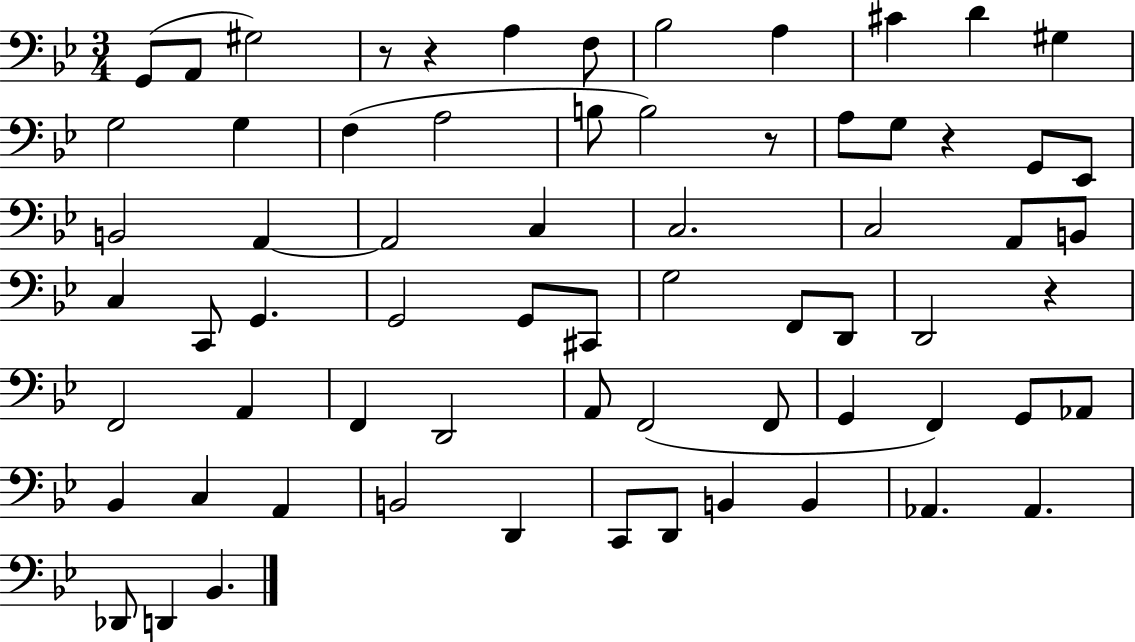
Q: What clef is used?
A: bass